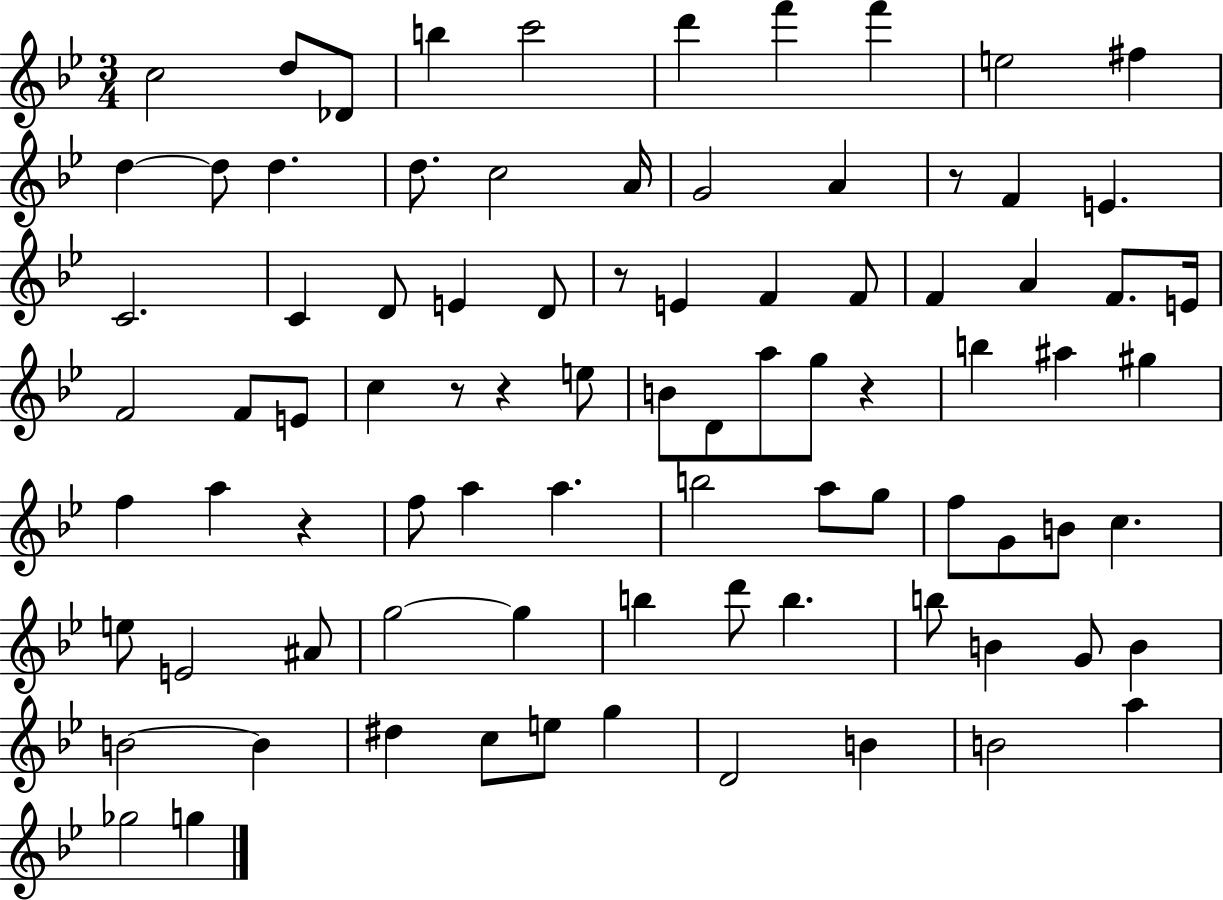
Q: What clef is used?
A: treble